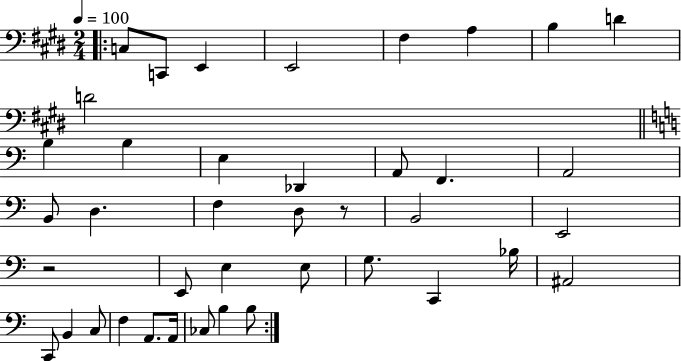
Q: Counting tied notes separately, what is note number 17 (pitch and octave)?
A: B2